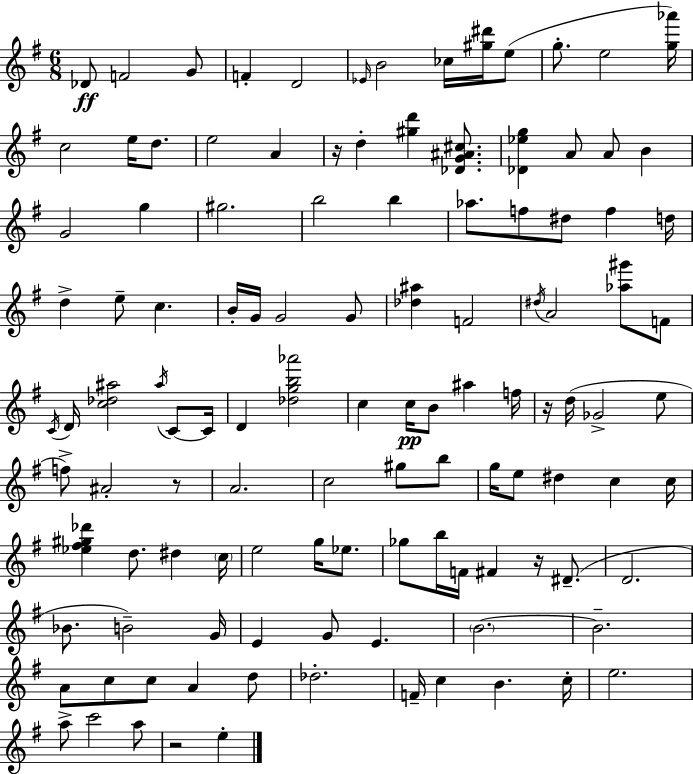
{
  \clef treble
  \numericTimeSignature
  \time 6/8
  \key g \major
  des'8\ff f'2 g'8 | f'4-. d'2 | \grace { ees'16 } b'2 ces''16 <gis'' dis'''>16 e''8( | g''8.-. e''2 <g'' aes'''>16) | \break c''2 e''16 d''8. | e''2 a'4 | r16 d''4-. <gis'' d'''>4 <des' g' ais' cis''>8. | <des' ees'' g''>4 a'8 a'8 b'4 | \break g'2 g''4 | gis''2. | b''2 b''4 | aes''8. f''8 dis''8 f''4 d''16 | \break d''4-> e''8-- c''4. | b'16-. g'16 g'2 g'8 | <des'' ais''>4 f'2 | \acciaccatura { dis''16 } a'2 <aes'' gis'''>8 f'8 | \break \acciaccatura { c'16 } d'16 <c'' des'' ais''>2 \acciaccatura { ais''16 } c'8~ c'16 | d'4 <des'' g'' b'' aes'''>2 | c''4 c''16\pp b'8 ais''4 f''16 | r16 d''16( ges'2-> e''8 | \break f''8->) ais'2-. r8 | a'2. | c''2 gis''8 b''8 | g''16 e''8 dis''4 c''4 c''16 | \break <ees'' fis'' gis'' des'''>4 d''8. dis''4 \parenthesize c''16 | e''2 g''16 ees''8. | ges''8 b''16 f'16 fis'4 r16 dis'8.--( | d'2. | \break bes'8. b'2--) g'16 | e'4 g'8 e'4. | \parenthesize b'2.~ | b'2.-- | \break a'8 c''8 c''8 a'4 d''8 | des''2.-. | f'16-- c''4 b'4. c''16-. | e''2. | \break a''8-> c'''2 a''8 | r2 e''4-. | \bar "|."
}